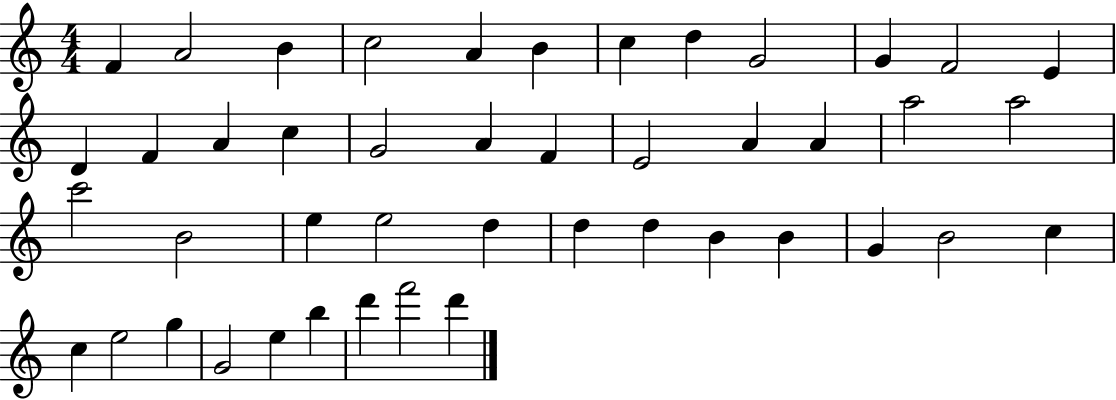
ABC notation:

X:1
T:
M:4/4
L:1/8
K:C
F2 A4 B2 | c4 A2 B2 | c2 d2 G4 | G2 F4 E2 |
D2 F2 A2 c2 | G4 A2 F2 | E4 A2 A2 | a4 a4 |
c'4 B4 | e2 e4 d2 | d2 d2 B2 B2 | G2 B4 c2 |
c2 e4 g2 | G4 e2 b2 | d'2 f'4 d'2 |]